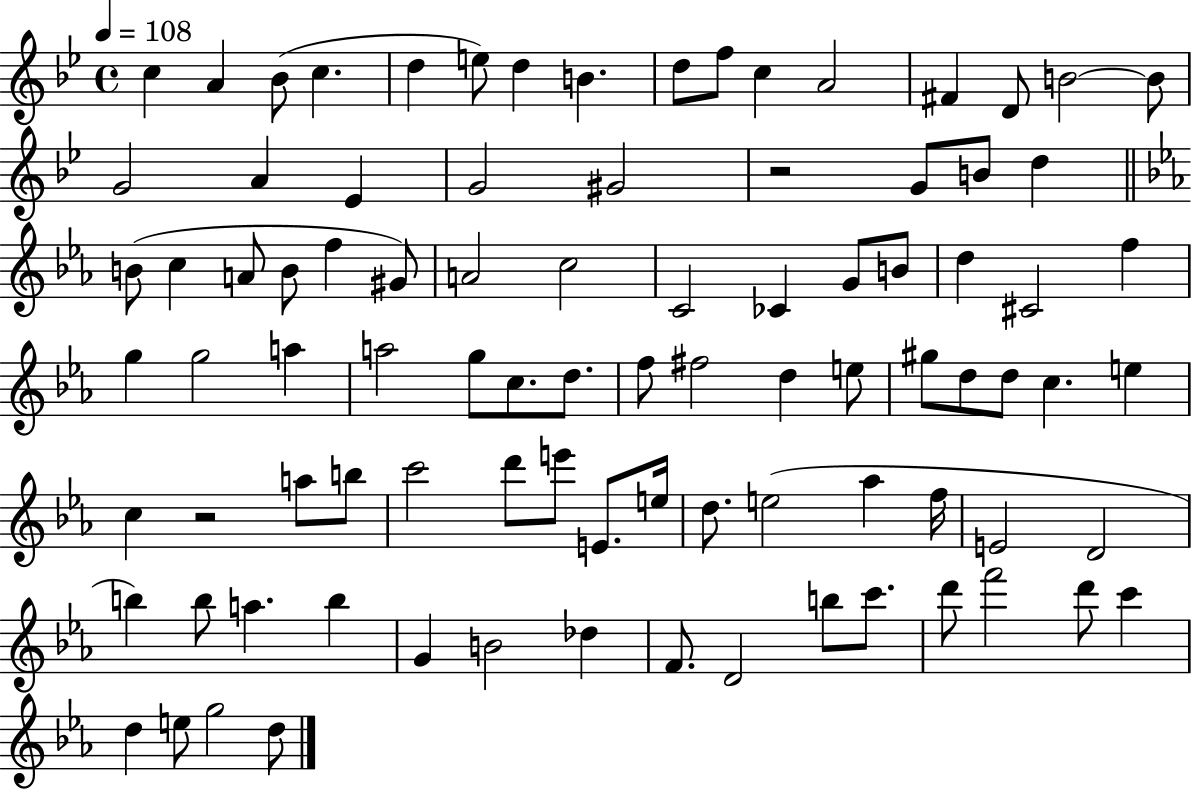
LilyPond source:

{
  \clef treble
  \time 4/4
  \defaultTimeSignature
  \key bes \major
  \tempo 4 = 108
  c''4 a'4 bes'8( c''4. | d''4 e''8) d''4 b'4. | d''8 f''8 c''4 a'2 | fis'4 d'8 b'2~ b'8 | \break g'2 a'4 ees'4 | g'2 gis'2 | r2 g'8 b'8 d''4 | \bar "||" \break \key ees \major b'8( c''4 a'8 b'8 f''4 gis'8) | a'2 c''2 | c'2 ces'4 g'8 b'8 | d''4 cis'2 f''4 | \break g''4 g''2 a''4 | a''2 g''8 c''8. d''8. | f''8 fis''2 d''4 e''8 | gis''8 d''8 d''8 c''4. e''4 | \break c''4 r2 a''8 b''8 | c'''2 d'''8 e'''8 e'8. e''16 | d''8. e''2( aes''4 f''16 | e'2 d'2 | \break b''4) b''8 a''4. b''4 | g'4 b'2 des''4 | f'8. d'2 b''8 c'''8. | d'''8 f'''2 d'''8 c'''4 | \break d''4 e''8 g''2 d''8 | \bar "|."
}